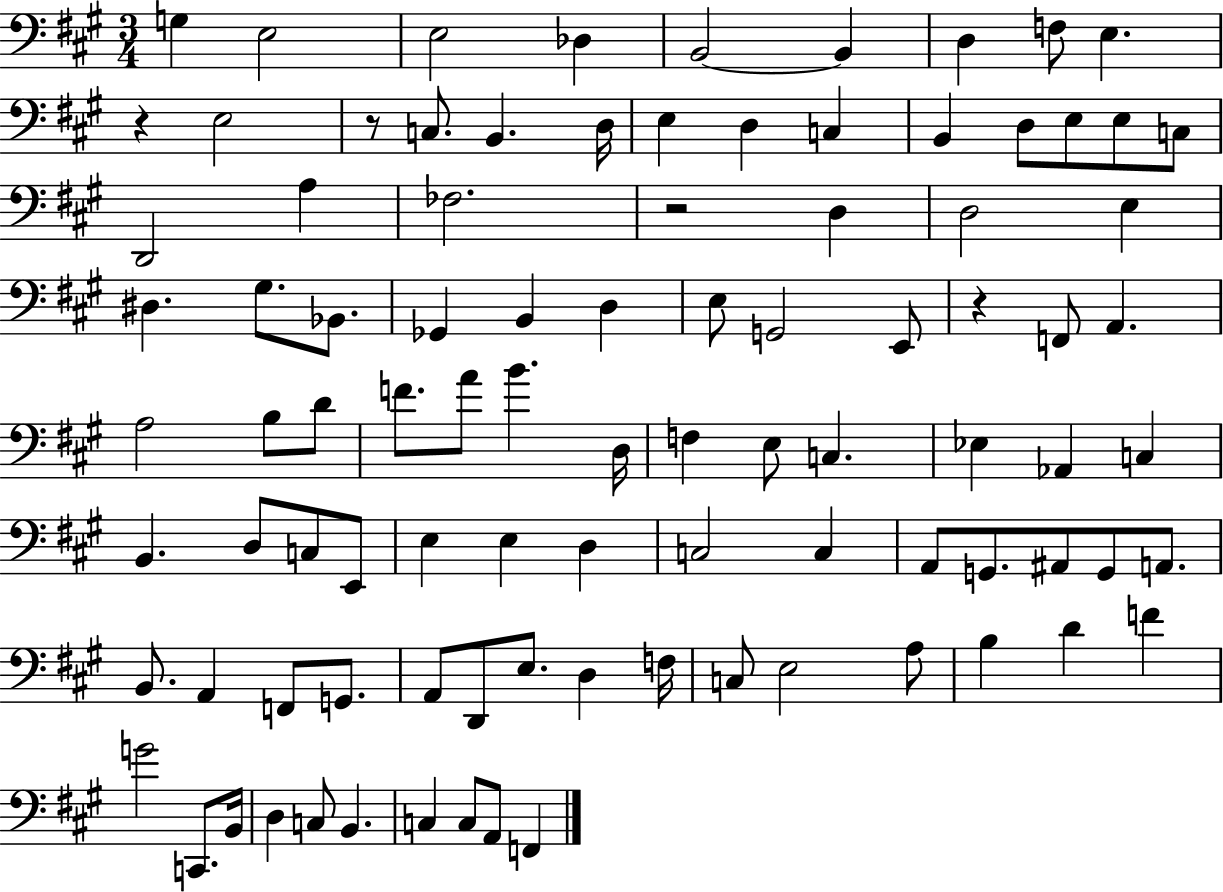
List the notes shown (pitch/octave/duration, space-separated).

G3/q E3/h E3/h Db3/q B2/h B2/q D3/q F3/e E3/q. R/q E3/h R/e C3/e. B2/q. D3/s E3/q D3/q C3/q B2/q D3/e E3/e E3/e C3/e D2/h A3/q Fb3/h. R/h D3/q D3/h E3/q D#3/q. G#3/e. Bb2/e. Gb2/q B2/q D3/q E3/e G2/h E2/e R/q F2/e A2/q. A3/h B3/e D4/e F4/e. A4/e B4/q. D3/s F3/q E3/e C3/q. Eb3/q Ab2/q C3/q B2/q. D3/e C3/e E2/e E3/q E3/q D3/q C3/h C3/q A2/e G2/e. A#2/e G2/e A2/e. B2/e. A2/q F2/e G2/e. A2/e D2/e E3/e. D3/q F3/s C3/e E3/h A3/e B3/q D4/q F4/q G4/h C2/e. B2/s D3/q C3/e B2/q. C3/q C3/e A2/e F2/q